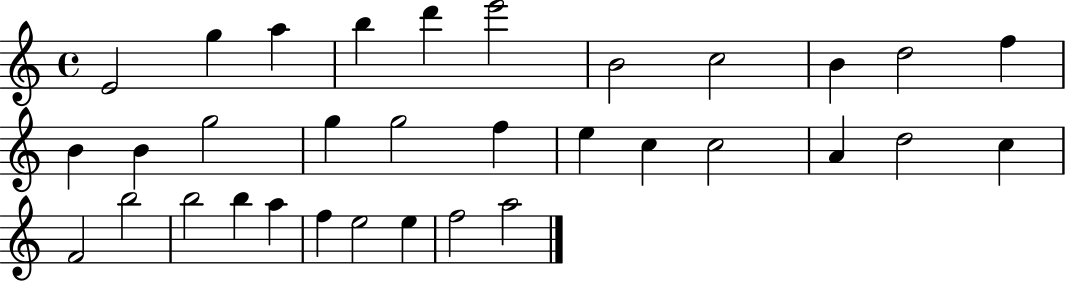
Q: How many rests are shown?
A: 0